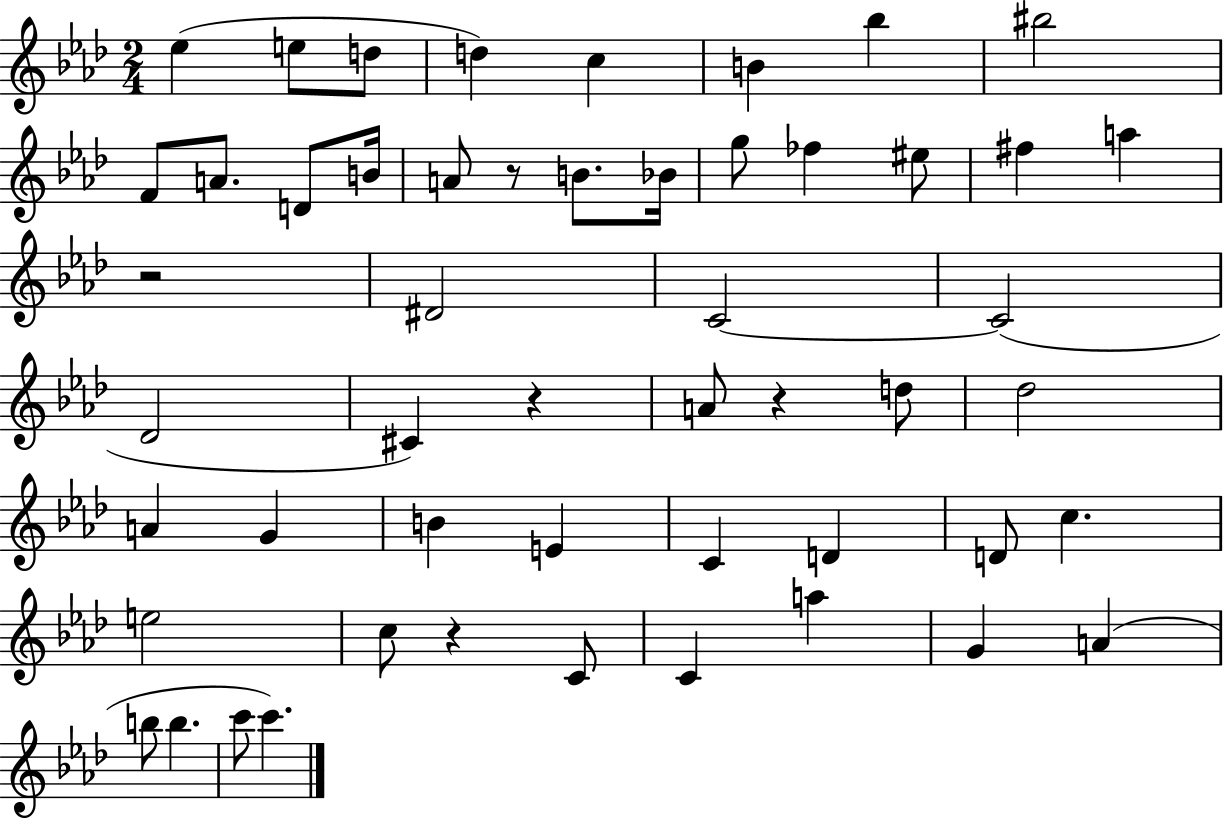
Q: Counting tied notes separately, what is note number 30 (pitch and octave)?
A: G4